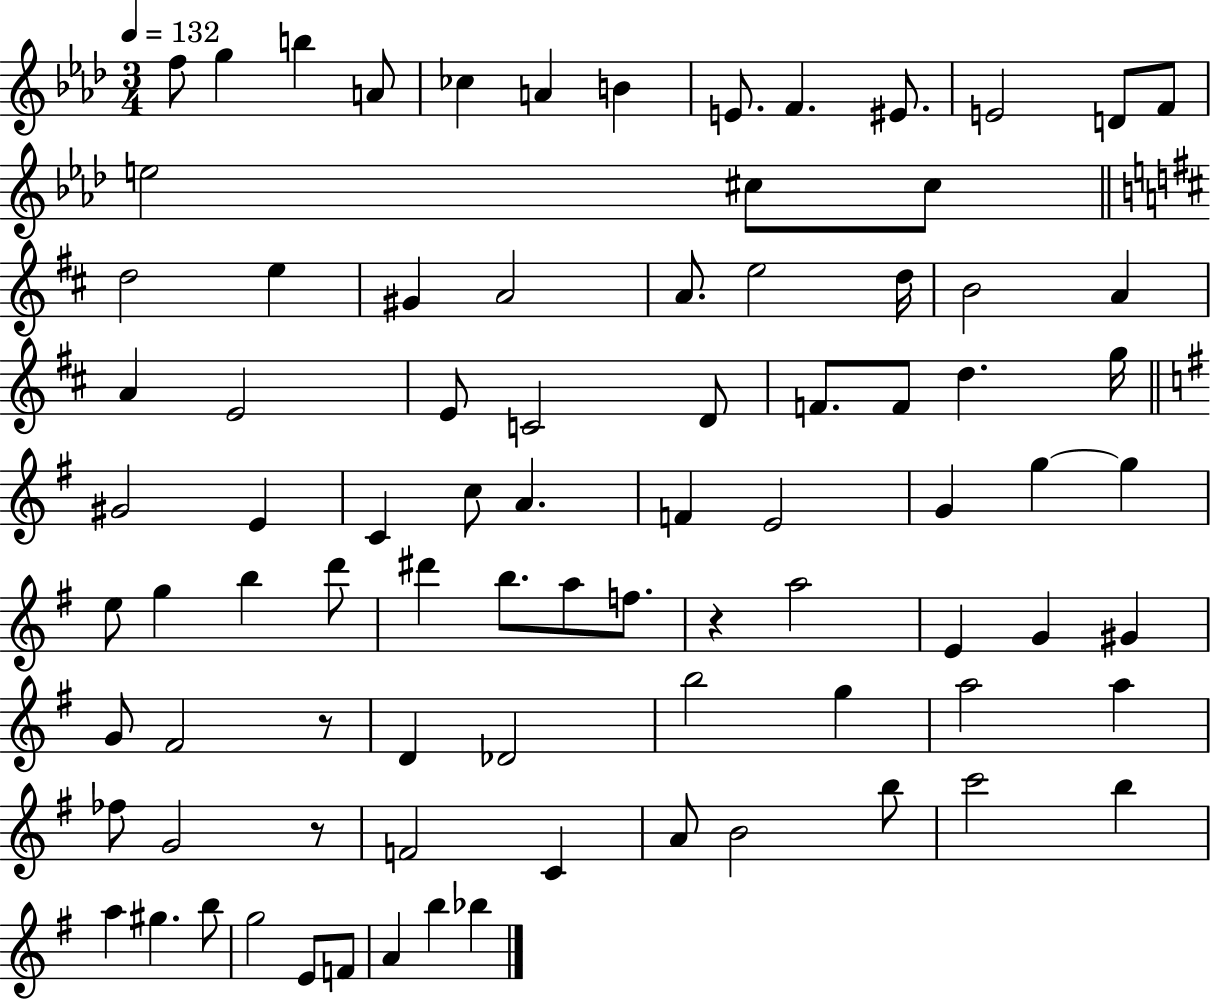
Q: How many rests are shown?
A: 3